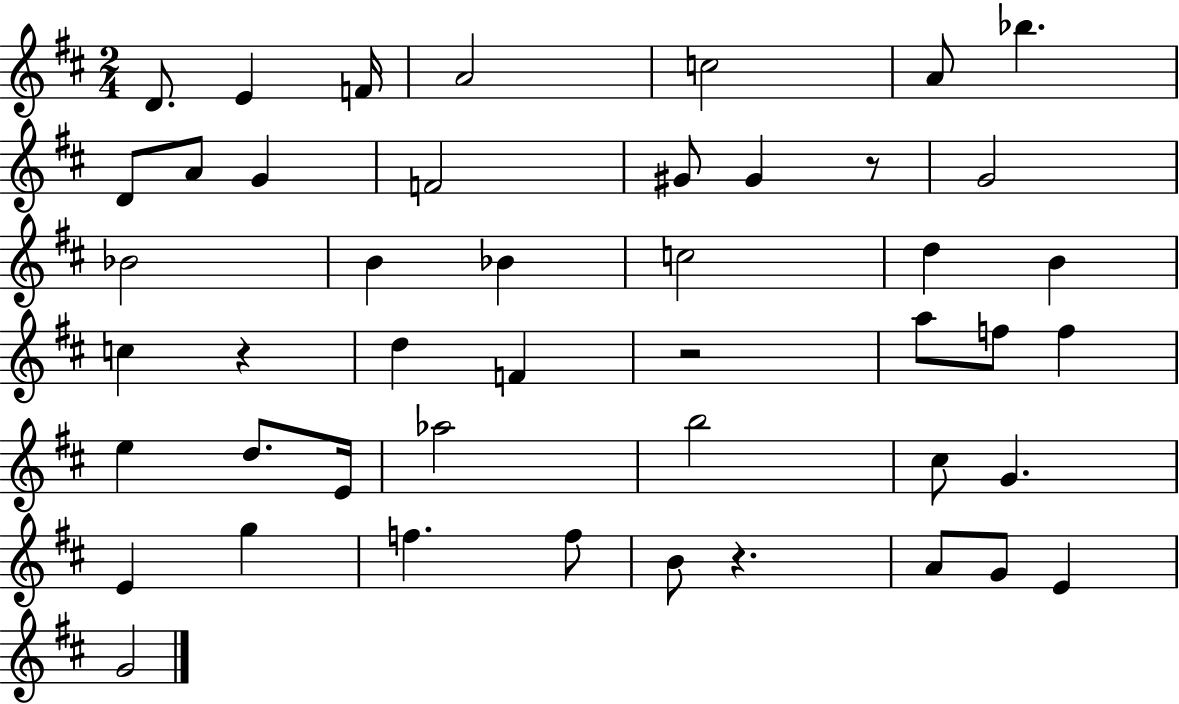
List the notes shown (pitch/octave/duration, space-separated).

D4/e. E4/q F4/s A4/h C5/h A4/e Bb5/q. D4/e A4/e G4/q F4/h G#4/e G#4/q R/e G4/h Bb4/h B4/q Bb4/q C5/h D5/q B4/q C5/q R/q D5/q F4/q R/h A5/e F5/e F5/q E5/q D5/e. E4/s Ab5/h B5/h C#5/e G4/q. E4/q G5/q F5/q. F5/e B4/e R/q. A4/e G4/e E4/q G4/h